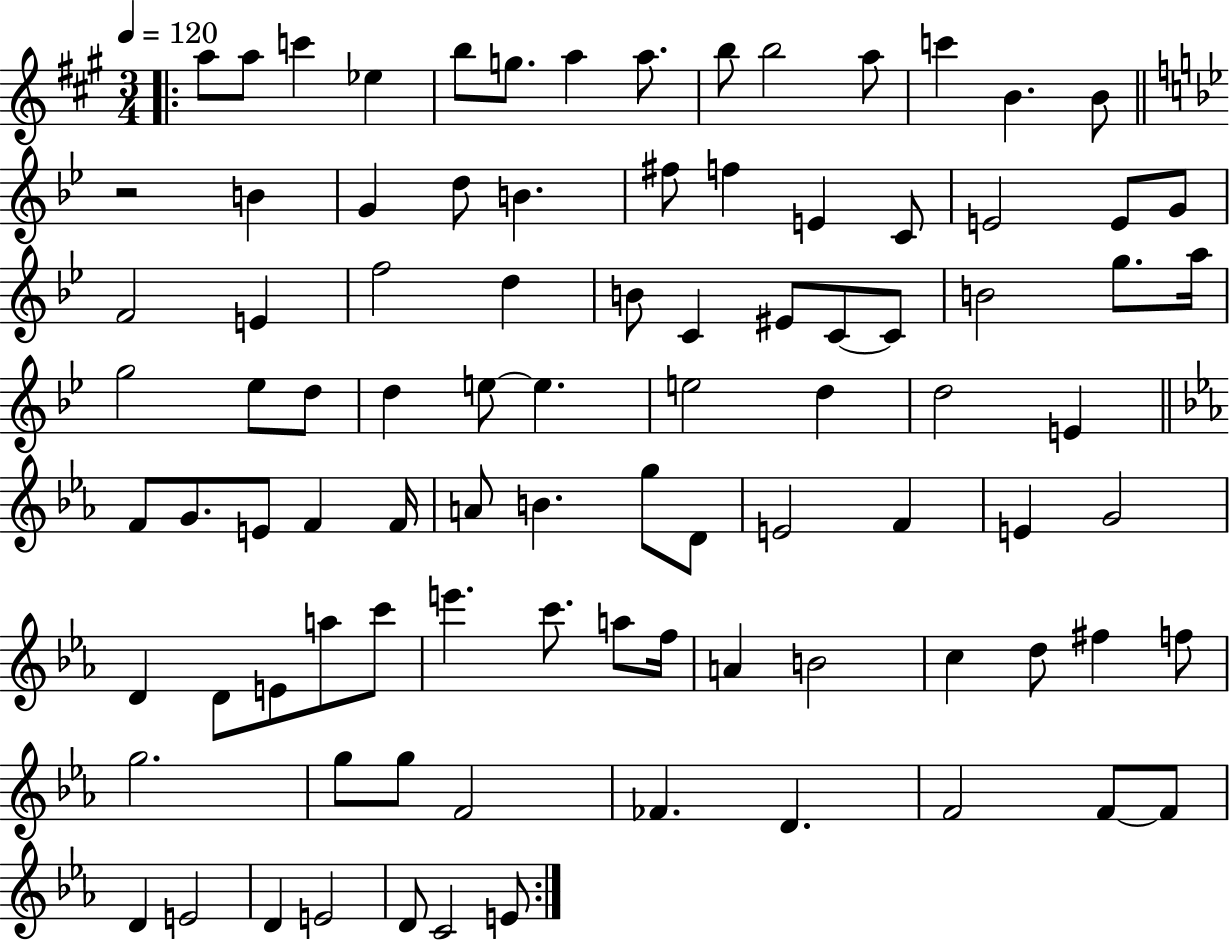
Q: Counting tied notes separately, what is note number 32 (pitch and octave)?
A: E#4